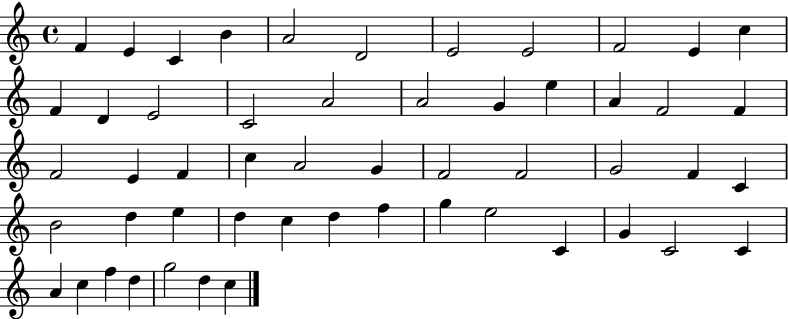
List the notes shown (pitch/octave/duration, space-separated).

F4/q E4/q C4/q B4/q A4/h D4/h E4/h E4/h F4/h E4/q C5/q F4/q D4/q E4/h C4/h A4/h A4/h G4/q E5/q A4/q F4/h F4/q F4/h E4/q F4/q C5/q A4/h G4/q F4/h F4/h G4/h F4/q C4/q B4/h D5/q E5/q D5/q C5/q D5/q F5/q G5/q E5/h C4/q G4/q C4/h C4/q A4/q C5/q F5/q D5/q G5/h D5/q C5/q